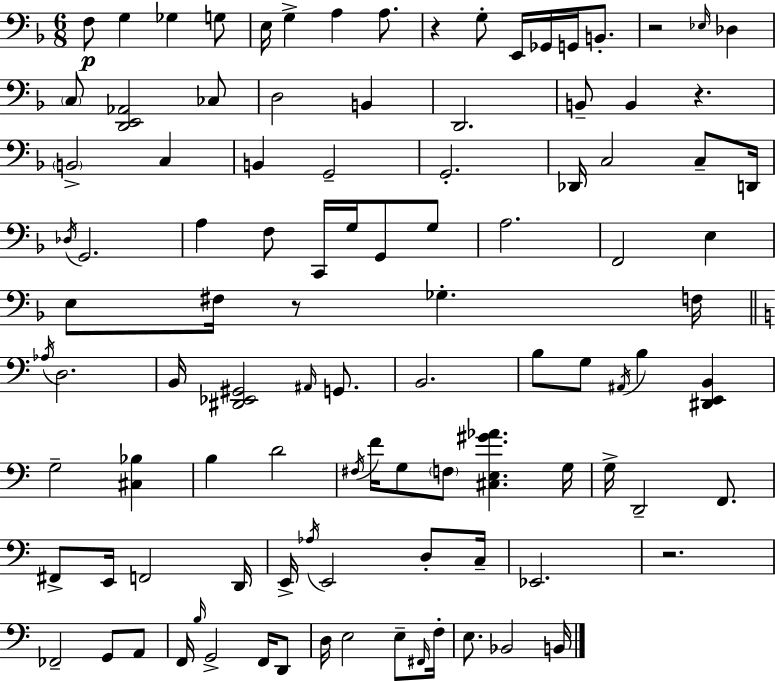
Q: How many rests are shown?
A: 5